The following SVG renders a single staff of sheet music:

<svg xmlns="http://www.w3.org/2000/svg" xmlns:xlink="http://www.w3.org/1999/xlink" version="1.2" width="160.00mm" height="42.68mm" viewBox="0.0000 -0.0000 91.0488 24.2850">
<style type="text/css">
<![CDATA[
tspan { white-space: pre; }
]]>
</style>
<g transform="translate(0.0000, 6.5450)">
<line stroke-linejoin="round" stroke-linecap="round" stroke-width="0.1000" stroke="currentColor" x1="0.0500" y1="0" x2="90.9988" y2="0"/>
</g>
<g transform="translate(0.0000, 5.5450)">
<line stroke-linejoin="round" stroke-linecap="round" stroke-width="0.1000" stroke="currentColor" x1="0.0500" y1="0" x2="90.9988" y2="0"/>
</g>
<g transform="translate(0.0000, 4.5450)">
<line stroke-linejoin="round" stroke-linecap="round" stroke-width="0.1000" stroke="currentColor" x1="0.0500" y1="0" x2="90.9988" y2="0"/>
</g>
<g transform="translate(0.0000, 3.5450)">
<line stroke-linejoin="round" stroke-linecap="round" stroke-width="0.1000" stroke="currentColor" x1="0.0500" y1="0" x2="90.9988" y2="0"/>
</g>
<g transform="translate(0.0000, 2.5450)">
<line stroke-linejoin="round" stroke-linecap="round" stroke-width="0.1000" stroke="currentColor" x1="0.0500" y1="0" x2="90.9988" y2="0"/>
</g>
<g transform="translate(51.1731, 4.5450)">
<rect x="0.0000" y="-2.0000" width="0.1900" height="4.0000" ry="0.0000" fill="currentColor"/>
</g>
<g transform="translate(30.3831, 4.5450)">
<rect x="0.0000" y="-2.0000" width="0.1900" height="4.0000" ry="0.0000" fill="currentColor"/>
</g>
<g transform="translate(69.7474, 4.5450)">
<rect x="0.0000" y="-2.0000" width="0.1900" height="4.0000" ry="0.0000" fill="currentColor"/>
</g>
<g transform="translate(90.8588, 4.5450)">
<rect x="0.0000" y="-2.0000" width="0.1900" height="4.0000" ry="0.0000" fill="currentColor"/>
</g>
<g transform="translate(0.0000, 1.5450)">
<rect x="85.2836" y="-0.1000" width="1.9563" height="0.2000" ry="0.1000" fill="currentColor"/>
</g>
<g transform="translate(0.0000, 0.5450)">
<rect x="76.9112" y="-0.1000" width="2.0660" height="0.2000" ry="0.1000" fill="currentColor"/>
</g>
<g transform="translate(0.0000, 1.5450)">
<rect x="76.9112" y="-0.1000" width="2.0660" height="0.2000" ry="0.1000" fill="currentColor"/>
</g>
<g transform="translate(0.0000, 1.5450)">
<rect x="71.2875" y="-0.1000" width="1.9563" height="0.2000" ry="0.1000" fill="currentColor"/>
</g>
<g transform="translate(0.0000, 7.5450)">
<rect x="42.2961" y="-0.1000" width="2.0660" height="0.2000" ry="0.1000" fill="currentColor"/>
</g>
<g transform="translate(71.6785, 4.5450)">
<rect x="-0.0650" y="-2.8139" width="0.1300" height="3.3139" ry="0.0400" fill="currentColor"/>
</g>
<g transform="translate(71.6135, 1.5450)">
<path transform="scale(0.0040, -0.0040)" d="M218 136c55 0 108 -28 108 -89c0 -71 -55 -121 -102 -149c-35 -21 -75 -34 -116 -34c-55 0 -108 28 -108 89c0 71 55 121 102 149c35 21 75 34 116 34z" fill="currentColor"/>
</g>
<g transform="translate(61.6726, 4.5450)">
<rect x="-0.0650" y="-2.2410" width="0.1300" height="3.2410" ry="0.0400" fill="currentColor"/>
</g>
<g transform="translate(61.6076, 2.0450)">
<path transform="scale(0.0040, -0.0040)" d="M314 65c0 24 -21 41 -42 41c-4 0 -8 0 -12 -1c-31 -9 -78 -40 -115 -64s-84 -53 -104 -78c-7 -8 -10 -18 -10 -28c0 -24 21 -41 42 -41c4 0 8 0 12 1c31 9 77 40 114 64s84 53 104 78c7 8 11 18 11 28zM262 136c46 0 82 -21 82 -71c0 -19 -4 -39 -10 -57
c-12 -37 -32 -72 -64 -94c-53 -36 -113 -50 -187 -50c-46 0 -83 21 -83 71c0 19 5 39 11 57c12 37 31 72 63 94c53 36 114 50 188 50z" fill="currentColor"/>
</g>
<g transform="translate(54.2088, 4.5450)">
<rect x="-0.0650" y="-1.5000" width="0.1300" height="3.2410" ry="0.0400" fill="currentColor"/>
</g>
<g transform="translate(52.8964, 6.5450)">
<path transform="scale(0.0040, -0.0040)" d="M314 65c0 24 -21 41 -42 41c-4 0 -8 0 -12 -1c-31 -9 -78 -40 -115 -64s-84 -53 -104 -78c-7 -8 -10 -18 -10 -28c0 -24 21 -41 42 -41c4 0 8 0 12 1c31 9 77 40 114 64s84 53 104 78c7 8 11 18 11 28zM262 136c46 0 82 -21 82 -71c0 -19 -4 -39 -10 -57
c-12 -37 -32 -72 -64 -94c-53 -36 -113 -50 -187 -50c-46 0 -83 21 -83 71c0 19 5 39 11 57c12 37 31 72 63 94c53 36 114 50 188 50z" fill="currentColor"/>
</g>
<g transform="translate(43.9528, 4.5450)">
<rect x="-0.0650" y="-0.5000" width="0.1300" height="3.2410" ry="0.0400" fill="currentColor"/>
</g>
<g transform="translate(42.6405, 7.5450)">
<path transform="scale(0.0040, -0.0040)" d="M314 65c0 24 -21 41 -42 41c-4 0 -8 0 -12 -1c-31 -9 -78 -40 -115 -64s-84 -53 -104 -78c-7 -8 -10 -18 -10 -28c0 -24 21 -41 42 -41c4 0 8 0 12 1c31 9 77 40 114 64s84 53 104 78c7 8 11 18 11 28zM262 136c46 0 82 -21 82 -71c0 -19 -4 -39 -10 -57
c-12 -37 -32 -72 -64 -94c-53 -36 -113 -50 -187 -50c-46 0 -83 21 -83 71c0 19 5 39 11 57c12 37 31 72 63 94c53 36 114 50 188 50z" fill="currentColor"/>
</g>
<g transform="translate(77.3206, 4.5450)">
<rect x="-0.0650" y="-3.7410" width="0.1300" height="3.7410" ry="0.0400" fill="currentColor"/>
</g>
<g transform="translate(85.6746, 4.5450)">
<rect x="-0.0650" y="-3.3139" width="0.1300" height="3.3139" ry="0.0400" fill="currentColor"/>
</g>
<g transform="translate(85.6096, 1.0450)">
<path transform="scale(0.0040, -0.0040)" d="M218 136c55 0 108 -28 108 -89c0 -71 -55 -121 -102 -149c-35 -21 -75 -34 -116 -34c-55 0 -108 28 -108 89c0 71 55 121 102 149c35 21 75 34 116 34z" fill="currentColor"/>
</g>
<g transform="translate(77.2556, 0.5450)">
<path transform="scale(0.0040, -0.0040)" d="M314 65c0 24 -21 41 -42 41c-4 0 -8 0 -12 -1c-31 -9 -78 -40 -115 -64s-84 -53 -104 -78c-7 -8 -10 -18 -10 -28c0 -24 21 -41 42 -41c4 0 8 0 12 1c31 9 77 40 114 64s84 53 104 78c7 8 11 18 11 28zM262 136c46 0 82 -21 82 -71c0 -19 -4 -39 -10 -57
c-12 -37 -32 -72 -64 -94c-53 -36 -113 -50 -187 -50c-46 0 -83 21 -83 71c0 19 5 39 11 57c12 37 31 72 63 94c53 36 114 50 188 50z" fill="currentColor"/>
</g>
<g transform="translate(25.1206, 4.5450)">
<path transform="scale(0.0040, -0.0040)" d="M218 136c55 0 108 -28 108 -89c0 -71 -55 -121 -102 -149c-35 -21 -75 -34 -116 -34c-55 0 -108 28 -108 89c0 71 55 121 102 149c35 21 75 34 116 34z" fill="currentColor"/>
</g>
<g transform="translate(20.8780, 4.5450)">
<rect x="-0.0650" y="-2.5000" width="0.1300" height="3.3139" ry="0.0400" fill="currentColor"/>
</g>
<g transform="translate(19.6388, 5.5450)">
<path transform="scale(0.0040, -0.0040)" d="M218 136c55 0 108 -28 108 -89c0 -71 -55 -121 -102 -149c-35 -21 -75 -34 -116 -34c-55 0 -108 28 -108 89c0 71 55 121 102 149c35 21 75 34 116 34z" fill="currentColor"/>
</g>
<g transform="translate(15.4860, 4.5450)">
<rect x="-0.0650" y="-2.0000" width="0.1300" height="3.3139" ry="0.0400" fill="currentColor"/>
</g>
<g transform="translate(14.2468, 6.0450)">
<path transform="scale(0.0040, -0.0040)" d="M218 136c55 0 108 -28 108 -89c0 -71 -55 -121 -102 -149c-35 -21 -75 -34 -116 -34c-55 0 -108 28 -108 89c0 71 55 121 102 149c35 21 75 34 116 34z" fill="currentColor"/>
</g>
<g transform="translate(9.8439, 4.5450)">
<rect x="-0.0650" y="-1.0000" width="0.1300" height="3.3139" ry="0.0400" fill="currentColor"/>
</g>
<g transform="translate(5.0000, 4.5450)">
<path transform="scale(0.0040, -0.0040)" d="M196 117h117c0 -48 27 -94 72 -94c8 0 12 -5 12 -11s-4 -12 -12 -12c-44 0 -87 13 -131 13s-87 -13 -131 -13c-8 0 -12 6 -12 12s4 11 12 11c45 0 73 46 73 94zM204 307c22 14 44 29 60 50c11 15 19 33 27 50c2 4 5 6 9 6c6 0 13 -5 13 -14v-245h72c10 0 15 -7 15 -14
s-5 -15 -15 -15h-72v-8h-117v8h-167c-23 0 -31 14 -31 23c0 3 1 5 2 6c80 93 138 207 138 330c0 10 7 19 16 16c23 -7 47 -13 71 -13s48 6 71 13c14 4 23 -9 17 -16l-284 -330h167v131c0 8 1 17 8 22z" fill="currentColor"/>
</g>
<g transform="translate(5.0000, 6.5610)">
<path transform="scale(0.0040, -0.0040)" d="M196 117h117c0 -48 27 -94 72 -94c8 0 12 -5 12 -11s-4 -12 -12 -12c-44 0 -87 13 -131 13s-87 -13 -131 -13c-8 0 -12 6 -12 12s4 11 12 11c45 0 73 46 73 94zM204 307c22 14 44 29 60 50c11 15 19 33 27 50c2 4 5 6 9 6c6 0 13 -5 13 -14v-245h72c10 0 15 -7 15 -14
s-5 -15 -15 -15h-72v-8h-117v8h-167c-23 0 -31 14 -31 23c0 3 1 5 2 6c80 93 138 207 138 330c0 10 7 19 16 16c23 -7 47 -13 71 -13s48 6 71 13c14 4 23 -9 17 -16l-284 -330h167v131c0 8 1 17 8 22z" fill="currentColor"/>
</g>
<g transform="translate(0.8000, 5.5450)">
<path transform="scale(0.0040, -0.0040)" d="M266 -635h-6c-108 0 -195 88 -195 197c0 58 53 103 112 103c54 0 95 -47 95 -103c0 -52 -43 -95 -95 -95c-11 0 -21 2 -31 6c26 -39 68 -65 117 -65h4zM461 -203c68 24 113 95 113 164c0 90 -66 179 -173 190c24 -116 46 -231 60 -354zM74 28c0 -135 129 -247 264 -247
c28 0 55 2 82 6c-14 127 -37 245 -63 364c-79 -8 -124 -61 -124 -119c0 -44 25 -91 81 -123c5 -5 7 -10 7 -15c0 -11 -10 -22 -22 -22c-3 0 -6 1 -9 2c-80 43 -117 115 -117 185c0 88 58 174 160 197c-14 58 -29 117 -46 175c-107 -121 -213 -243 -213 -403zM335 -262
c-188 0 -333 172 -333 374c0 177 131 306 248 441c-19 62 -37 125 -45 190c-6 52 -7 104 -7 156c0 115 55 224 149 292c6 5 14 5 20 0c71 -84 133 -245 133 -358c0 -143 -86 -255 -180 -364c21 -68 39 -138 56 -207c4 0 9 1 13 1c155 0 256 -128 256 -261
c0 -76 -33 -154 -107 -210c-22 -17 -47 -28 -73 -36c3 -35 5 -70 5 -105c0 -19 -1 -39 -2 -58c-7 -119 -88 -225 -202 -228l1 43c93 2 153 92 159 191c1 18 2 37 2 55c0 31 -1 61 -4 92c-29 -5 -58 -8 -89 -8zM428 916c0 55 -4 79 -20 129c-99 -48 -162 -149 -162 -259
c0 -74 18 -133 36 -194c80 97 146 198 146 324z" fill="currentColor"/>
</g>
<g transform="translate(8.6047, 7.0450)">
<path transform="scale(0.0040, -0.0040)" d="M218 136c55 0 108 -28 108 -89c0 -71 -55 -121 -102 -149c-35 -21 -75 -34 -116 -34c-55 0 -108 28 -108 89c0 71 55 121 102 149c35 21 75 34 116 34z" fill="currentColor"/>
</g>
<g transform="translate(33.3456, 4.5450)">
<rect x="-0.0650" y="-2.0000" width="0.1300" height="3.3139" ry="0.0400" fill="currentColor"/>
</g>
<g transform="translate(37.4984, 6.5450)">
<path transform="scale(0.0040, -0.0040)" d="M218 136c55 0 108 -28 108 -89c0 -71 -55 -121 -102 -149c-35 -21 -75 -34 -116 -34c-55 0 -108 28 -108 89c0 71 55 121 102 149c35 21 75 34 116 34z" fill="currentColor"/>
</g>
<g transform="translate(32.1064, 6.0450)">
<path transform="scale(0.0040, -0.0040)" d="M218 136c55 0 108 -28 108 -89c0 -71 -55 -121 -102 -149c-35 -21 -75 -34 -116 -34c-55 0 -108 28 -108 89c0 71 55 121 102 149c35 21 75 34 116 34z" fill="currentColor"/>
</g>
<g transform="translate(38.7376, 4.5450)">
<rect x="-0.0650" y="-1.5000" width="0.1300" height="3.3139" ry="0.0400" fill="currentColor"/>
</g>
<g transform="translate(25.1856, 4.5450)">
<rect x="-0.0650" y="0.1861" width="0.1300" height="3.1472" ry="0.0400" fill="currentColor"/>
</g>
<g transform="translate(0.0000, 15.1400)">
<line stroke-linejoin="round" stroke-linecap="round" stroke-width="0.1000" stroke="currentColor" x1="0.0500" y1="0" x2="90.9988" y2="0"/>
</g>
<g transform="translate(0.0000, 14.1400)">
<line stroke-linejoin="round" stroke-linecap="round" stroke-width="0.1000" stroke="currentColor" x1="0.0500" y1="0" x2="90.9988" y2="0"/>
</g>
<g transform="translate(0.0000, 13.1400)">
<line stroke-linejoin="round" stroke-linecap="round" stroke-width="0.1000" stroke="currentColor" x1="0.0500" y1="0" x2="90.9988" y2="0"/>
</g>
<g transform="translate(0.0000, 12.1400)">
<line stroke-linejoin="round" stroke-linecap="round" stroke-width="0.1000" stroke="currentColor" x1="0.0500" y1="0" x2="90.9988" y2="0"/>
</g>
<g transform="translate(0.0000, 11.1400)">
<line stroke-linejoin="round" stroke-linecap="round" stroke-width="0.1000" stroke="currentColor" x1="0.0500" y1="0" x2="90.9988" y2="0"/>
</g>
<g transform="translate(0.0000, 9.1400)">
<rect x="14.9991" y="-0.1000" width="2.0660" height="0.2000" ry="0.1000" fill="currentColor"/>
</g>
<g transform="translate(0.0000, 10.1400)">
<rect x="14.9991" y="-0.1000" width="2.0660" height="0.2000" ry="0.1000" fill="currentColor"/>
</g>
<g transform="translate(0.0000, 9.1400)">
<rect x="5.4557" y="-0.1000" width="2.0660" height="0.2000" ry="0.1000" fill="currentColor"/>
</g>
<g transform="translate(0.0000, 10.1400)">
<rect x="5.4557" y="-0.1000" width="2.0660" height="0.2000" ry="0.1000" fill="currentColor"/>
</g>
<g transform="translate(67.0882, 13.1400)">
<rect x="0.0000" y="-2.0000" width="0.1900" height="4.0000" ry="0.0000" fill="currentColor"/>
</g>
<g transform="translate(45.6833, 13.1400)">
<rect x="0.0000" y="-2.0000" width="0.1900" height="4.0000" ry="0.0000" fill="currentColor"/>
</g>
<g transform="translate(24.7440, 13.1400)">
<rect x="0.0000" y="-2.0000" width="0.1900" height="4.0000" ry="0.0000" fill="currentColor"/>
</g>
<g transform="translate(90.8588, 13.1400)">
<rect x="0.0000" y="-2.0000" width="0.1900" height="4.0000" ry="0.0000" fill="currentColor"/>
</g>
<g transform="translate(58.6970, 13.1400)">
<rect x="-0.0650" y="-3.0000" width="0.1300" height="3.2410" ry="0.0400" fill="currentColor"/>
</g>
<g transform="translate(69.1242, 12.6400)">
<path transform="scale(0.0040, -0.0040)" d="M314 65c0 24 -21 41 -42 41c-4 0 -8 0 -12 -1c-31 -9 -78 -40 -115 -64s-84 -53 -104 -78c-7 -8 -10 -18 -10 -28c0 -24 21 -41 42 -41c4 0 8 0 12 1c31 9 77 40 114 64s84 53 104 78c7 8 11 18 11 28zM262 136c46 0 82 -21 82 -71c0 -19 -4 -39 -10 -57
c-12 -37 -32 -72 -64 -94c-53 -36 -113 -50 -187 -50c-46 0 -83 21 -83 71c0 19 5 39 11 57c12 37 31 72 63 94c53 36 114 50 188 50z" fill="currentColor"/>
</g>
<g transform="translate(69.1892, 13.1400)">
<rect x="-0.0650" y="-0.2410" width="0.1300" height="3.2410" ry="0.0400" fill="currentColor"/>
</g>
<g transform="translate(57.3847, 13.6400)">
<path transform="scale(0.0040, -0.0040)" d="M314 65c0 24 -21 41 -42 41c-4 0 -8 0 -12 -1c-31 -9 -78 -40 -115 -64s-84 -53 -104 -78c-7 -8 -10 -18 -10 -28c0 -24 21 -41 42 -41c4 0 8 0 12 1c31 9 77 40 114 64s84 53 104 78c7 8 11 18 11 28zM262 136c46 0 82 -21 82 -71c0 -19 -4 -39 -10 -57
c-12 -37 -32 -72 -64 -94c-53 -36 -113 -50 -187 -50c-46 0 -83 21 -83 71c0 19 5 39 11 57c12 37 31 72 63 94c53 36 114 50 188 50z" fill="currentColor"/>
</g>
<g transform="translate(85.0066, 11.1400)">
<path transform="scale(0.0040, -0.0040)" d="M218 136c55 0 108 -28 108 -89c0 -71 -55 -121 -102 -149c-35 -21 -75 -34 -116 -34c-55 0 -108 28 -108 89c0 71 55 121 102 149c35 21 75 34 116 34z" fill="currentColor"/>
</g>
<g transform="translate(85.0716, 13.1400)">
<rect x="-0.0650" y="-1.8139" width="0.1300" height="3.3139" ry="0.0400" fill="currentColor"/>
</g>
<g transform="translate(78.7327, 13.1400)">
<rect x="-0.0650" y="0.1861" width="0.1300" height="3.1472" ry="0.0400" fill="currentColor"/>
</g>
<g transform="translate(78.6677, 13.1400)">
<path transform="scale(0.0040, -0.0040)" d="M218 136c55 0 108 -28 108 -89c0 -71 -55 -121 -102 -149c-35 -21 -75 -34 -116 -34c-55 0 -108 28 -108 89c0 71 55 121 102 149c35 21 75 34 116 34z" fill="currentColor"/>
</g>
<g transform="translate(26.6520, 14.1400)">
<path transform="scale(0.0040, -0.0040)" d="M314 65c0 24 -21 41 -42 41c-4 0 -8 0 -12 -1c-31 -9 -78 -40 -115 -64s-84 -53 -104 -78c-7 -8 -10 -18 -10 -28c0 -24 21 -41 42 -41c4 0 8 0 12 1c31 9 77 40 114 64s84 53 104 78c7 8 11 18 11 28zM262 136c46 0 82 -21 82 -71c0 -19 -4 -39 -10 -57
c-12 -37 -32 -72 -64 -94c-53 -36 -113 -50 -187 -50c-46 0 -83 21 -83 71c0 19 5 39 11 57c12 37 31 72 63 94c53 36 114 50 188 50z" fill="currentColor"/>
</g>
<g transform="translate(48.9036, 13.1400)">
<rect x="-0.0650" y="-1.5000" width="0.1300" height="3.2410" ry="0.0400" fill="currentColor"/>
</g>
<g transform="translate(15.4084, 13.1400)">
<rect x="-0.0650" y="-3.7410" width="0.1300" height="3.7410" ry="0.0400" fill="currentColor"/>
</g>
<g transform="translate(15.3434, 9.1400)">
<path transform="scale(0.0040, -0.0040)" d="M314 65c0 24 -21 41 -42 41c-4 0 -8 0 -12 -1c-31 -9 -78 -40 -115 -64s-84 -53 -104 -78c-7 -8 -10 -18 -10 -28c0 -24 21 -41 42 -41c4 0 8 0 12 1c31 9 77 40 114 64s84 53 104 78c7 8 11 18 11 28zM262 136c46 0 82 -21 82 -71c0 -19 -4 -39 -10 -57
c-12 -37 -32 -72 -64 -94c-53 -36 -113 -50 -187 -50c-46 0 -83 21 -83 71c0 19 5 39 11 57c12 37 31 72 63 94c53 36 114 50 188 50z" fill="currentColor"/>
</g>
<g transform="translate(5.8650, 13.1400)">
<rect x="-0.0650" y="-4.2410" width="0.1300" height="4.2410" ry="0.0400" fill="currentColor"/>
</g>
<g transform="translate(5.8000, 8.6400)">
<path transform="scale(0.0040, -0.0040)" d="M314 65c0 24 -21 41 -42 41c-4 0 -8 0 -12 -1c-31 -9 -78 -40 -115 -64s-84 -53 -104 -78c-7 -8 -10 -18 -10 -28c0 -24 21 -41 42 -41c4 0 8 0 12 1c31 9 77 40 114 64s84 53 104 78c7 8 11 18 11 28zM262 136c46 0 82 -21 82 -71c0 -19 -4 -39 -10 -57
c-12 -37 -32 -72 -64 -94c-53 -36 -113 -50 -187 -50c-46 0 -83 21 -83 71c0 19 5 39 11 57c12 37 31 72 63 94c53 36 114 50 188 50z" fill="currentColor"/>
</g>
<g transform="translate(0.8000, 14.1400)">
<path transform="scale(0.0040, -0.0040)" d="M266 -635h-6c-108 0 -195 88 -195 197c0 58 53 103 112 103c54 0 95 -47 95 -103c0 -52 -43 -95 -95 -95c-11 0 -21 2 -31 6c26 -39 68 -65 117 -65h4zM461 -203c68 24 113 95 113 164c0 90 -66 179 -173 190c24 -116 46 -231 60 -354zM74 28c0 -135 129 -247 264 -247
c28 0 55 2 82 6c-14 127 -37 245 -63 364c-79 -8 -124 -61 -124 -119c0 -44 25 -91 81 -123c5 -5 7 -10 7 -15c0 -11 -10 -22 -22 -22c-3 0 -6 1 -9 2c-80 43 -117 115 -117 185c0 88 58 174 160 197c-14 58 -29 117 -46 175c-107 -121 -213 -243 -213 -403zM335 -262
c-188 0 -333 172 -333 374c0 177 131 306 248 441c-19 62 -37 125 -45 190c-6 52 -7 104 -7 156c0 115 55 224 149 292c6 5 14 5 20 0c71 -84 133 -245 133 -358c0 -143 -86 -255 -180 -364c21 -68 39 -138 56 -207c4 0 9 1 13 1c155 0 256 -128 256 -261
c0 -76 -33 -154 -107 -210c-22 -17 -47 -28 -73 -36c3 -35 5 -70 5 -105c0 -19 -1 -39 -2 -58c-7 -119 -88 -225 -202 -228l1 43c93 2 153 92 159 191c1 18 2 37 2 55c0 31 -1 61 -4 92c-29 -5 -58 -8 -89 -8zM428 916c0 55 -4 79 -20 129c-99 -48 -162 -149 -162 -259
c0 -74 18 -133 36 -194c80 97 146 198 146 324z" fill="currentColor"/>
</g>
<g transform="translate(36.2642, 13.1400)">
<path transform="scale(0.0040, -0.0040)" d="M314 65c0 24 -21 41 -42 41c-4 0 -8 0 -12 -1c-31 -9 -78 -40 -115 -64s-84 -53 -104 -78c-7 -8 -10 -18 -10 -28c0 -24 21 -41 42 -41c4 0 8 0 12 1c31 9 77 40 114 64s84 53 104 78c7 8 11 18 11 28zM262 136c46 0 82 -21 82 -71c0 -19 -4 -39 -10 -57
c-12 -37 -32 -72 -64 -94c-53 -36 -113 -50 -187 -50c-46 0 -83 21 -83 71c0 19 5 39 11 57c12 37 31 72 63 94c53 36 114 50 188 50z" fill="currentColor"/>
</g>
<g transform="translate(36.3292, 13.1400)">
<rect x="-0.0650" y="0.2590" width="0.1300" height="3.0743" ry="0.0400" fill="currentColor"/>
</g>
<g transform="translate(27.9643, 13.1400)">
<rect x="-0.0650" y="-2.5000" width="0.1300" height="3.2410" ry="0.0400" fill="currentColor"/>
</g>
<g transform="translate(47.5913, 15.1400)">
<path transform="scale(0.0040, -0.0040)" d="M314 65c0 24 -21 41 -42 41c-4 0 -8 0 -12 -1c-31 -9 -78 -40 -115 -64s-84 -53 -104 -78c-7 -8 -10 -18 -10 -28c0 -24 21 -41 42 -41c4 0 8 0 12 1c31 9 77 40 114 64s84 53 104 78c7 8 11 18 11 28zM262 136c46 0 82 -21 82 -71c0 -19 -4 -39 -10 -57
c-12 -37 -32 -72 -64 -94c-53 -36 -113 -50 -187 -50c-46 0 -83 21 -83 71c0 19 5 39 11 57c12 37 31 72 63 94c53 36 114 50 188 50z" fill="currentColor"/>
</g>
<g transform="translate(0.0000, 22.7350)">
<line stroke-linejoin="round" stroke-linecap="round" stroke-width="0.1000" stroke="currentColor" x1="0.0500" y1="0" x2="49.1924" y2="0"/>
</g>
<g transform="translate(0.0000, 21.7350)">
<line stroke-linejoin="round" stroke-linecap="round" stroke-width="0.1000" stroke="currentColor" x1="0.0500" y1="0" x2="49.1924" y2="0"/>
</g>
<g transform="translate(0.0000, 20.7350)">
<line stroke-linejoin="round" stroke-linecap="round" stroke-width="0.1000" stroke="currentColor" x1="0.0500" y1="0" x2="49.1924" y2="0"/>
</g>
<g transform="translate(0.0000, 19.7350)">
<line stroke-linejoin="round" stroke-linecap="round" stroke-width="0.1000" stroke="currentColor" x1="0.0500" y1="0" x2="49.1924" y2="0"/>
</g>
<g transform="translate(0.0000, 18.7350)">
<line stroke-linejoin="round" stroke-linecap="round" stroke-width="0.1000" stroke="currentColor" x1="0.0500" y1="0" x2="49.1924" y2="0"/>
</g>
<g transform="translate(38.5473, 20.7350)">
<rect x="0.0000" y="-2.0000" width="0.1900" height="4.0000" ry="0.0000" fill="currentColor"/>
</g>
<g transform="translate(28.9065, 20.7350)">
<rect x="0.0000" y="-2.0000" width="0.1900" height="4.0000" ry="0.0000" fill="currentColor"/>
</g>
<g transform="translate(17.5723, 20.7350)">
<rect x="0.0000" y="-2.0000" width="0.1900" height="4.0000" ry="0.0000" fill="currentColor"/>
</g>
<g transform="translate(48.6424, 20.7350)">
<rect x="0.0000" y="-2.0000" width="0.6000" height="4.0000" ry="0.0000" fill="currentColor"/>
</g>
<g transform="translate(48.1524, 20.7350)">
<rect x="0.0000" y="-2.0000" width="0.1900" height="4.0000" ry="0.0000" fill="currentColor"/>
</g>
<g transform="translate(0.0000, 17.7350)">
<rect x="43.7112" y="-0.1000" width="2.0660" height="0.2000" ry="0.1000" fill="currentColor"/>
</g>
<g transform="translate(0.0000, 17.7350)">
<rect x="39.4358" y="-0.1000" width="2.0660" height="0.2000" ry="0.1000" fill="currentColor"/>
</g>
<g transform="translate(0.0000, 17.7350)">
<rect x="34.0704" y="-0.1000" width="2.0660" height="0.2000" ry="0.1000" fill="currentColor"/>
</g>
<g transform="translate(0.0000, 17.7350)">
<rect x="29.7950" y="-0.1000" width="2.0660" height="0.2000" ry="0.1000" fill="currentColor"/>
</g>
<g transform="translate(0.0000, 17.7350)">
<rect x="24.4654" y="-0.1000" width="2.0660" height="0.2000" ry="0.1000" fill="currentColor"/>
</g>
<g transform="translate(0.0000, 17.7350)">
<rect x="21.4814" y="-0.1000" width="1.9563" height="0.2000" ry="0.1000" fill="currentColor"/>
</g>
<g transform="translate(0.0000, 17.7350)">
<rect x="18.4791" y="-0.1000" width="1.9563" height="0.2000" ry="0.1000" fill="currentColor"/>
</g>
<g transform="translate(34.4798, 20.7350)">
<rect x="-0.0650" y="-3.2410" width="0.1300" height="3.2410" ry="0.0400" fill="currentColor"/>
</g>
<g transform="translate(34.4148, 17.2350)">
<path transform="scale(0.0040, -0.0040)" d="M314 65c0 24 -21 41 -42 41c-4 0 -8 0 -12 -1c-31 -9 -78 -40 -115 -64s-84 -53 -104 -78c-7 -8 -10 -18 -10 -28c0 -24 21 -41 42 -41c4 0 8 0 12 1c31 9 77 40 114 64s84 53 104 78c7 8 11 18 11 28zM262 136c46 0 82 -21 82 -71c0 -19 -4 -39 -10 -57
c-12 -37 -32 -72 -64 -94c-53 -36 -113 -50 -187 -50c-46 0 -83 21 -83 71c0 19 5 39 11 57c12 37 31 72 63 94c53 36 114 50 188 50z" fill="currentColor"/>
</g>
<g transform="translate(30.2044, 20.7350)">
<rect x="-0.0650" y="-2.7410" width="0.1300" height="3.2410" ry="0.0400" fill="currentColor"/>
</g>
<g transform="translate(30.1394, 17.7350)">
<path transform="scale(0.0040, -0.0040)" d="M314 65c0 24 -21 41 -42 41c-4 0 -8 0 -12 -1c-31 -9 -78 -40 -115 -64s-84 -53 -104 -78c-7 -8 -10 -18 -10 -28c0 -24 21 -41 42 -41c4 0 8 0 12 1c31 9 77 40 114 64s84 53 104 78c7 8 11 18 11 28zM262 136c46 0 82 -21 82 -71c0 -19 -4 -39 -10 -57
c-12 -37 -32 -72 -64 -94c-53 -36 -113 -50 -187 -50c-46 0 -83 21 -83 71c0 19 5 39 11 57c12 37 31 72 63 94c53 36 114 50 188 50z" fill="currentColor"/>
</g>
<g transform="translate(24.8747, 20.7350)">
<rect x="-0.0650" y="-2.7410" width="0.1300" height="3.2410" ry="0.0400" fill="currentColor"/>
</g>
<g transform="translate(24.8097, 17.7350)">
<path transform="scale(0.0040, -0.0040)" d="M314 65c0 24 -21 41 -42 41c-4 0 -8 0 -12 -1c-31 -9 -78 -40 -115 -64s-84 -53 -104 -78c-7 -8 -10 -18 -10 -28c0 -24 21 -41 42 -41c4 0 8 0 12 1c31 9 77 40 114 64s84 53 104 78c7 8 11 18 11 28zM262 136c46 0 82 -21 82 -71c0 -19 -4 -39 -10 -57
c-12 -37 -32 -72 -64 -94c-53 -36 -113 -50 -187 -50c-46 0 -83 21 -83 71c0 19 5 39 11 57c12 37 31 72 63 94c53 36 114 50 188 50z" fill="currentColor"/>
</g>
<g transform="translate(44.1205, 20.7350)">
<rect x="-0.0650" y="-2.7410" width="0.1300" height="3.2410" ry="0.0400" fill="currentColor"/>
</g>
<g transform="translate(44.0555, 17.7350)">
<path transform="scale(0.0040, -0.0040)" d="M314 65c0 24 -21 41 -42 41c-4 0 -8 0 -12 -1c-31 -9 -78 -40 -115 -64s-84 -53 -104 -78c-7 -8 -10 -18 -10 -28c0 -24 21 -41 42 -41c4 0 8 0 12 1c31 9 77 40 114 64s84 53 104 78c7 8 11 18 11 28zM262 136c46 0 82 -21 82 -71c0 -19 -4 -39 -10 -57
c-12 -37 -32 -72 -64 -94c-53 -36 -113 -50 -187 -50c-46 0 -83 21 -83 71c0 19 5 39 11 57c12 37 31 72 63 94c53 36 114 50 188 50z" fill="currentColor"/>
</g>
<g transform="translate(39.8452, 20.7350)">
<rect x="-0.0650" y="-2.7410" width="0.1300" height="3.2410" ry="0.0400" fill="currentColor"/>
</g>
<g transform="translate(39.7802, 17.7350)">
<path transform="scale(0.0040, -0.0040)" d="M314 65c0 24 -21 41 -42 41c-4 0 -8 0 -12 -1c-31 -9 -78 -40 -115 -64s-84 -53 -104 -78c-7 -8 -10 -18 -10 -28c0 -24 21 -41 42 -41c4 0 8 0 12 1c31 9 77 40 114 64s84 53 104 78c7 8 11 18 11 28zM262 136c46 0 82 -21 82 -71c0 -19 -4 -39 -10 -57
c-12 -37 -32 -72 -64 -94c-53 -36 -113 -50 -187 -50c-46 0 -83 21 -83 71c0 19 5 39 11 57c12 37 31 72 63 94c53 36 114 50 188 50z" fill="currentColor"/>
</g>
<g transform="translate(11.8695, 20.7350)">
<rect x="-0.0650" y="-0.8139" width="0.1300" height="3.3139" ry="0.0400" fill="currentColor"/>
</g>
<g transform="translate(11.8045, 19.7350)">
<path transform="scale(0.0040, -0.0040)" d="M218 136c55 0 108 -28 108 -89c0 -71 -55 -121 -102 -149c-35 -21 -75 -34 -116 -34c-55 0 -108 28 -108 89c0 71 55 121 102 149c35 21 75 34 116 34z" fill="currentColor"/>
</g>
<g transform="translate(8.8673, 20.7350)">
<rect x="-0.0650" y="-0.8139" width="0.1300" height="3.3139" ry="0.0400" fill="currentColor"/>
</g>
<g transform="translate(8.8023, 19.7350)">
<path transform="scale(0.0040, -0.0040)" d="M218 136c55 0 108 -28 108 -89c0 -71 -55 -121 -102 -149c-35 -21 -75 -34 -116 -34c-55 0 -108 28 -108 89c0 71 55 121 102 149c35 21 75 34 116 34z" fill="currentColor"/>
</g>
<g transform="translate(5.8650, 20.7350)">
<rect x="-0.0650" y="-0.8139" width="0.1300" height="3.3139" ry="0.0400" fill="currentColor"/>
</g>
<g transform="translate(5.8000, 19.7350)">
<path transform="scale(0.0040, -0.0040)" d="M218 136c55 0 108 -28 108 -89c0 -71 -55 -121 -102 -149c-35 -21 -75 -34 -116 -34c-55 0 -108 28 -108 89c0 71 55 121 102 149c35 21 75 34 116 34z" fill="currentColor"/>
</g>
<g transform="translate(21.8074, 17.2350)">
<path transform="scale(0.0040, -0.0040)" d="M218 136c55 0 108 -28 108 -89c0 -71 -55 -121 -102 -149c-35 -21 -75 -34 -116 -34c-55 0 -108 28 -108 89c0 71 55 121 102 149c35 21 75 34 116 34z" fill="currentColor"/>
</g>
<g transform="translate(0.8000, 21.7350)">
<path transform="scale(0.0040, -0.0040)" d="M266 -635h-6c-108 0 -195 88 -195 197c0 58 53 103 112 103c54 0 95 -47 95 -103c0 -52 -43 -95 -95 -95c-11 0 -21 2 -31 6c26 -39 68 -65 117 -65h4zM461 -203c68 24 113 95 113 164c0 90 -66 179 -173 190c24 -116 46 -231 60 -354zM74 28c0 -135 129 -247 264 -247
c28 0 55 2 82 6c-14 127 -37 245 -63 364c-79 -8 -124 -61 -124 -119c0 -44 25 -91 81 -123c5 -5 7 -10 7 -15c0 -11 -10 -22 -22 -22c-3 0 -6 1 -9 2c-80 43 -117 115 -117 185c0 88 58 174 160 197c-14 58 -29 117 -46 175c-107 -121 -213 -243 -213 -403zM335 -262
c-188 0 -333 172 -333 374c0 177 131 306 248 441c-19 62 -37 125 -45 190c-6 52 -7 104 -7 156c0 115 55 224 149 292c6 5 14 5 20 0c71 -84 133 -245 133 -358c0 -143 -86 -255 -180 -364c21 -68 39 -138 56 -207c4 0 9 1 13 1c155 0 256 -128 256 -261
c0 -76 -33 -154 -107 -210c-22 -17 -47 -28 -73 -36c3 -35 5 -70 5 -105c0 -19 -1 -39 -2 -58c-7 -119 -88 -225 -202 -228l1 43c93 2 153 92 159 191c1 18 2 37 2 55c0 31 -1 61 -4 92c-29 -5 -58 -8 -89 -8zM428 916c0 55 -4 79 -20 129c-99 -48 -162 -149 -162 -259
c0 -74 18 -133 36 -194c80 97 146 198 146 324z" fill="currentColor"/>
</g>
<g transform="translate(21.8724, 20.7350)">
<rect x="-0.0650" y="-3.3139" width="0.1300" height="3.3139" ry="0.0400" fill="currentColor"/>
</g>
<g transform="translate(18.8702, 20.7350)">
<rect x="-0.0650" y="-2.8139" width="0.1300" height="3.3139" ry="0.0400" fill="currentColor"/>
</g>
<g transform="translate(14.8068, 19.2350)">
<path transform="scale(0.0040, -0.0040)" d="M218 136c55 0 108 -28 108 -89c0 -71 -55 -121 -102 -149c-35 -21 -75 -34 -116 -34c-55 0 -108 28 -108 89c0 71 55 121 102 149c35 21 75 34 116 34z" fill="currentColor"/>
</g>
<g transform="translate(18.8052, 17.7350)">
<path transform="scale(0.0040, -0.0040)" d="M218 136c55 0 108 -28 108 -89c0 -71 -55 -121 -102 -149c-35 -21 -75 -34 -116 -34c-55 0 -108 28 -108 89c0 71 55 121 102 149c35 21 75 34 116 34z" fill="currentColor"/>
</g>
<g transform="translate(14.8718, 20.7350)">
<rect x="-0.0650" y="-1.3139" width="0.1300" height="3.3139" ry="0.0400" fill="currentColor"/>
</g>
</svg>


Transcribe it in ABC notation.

X:1
T:
M:4/4
L:1/8
K:C
D2 F2 G2 B2 | F2 E2 C4 | E4 g4 | a2 c'4 b2 |
d'4 c'4 | G4 B4 | E4 A4 | c4 B2 f2 |
d2 d2 d2 e2 | a2 b2 a4 | a4 b4 | a4 a4 |]